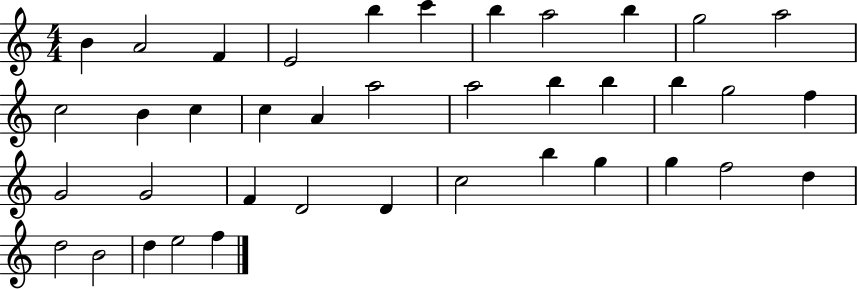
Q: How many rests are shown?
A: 0